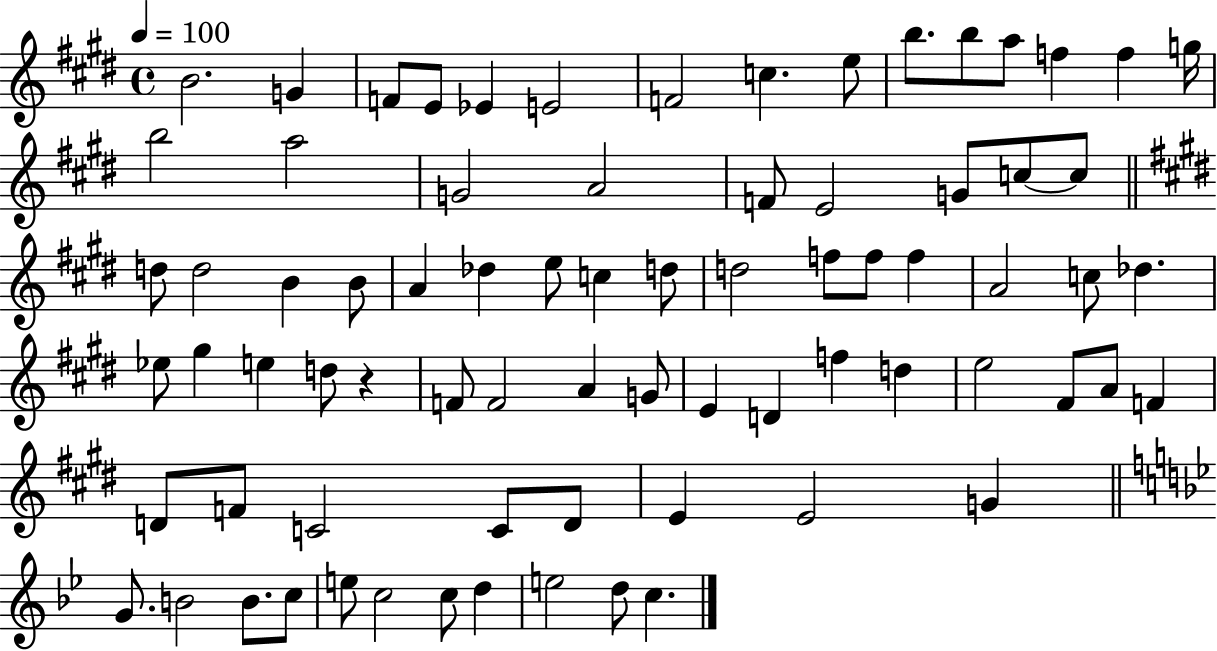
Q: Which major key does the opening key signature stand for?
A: E major